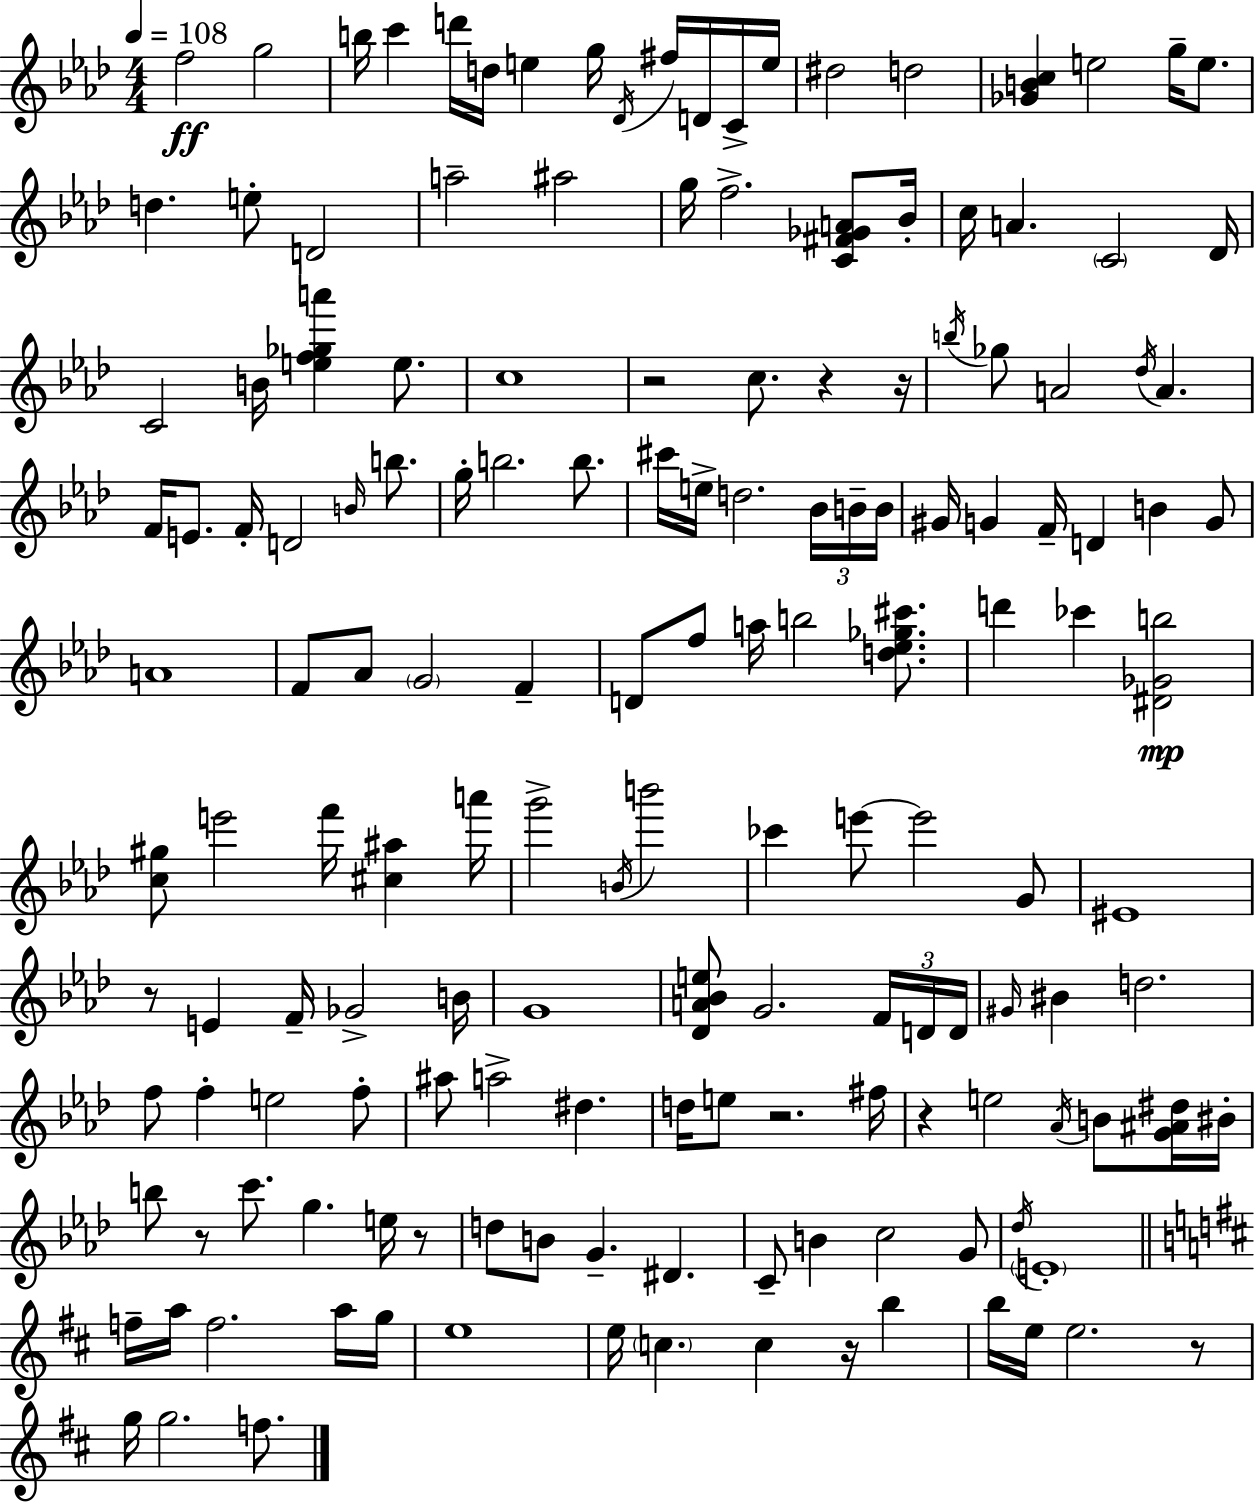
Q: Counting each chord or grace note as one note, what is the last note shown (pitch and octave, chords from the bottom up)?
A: F5